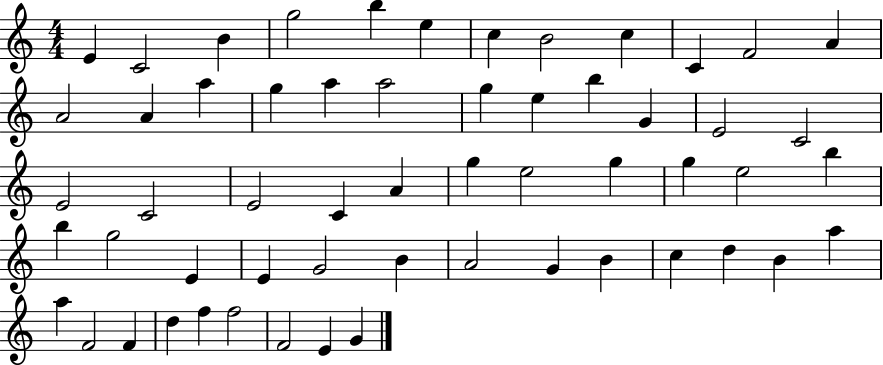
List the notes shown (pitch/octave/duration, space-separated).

E4/q C4/h B4/q G5/h B5/q E5/q C5/q B4/h C5/q C4/q F4/h A4/q A4/h A4/q A5/q G5/q A5/q A5/h G5/q E5/q B5/q G4/q E4/h C4/h E4/h C4/h E4/h C4/q A4/q G5/q E5/h G5/q G5/q E5/h B5/q B5/q G5/h E4/q E4/q G4/h B4/q A4/h G4/q B4/q C5/q D5/q B4/q A5/q A5/q F4/h F4/q D5/q F5/q F5/h F4/h E4/q G4/q